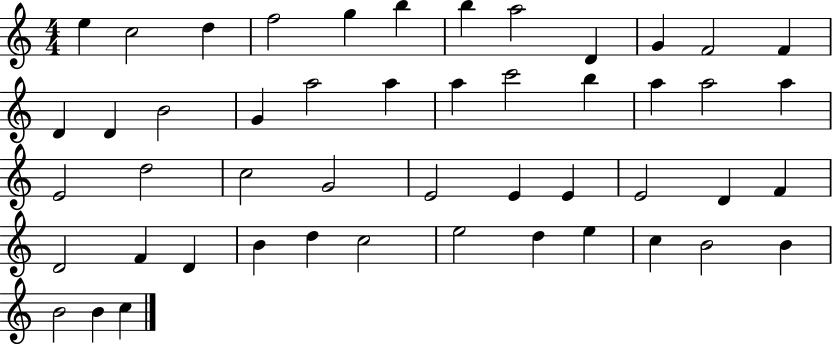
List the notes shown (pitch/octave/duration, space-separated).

E5/q C5/h D5/q F5/h G5/q B5/q B5/q A5/h D4/q G4/q F4/h F4/q D4/q D4/q B4/h G4/q A5/h A5/q A5/q C6/h B5/q A5/q A5/h A5/q E4/h D5/h C5/h G4/h E4/h E4/q E4/q E4/h D4/q F4/q D4/h F4/q D4/q B4/q D5/q C5/h E5/h D5/q E5/q C5/q B4/h B4/q B4/h B4/q C5/q